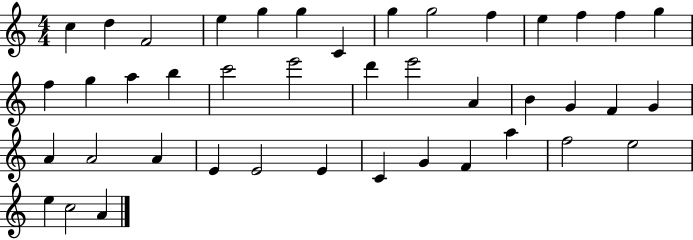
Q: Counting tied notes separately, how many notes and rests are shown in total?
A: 42